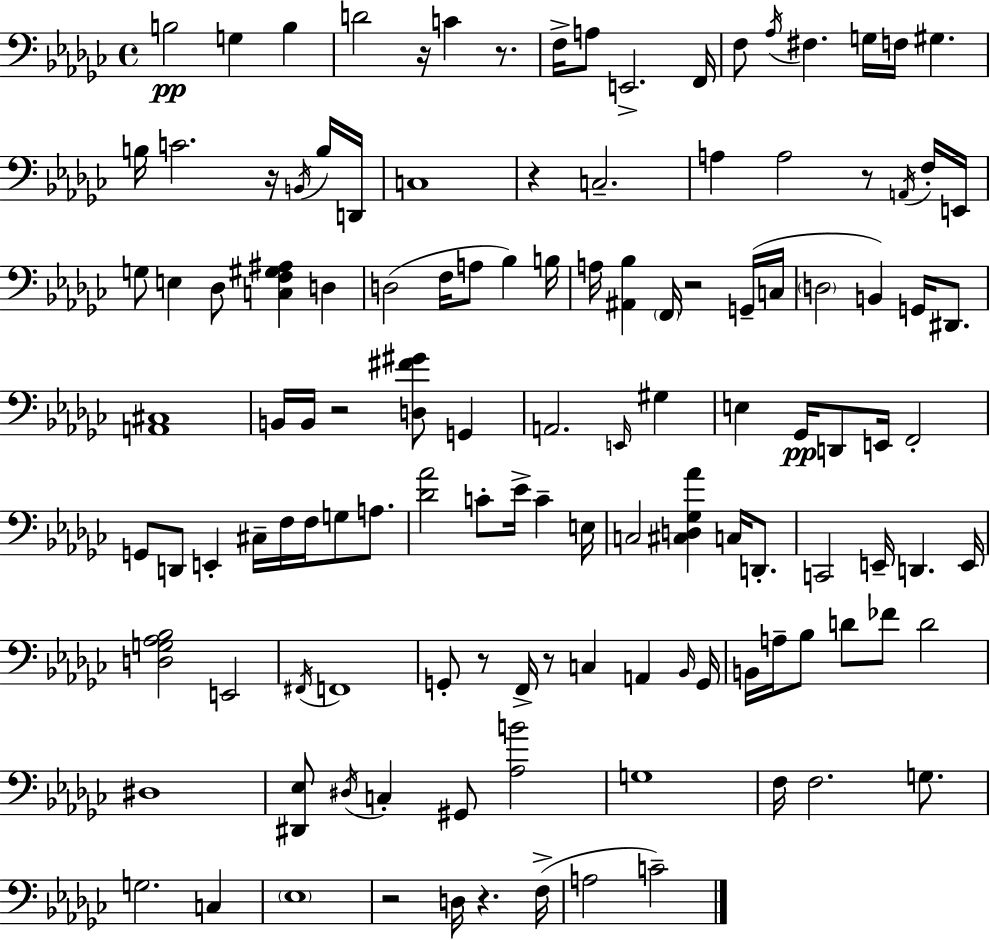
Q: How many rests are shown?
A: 11